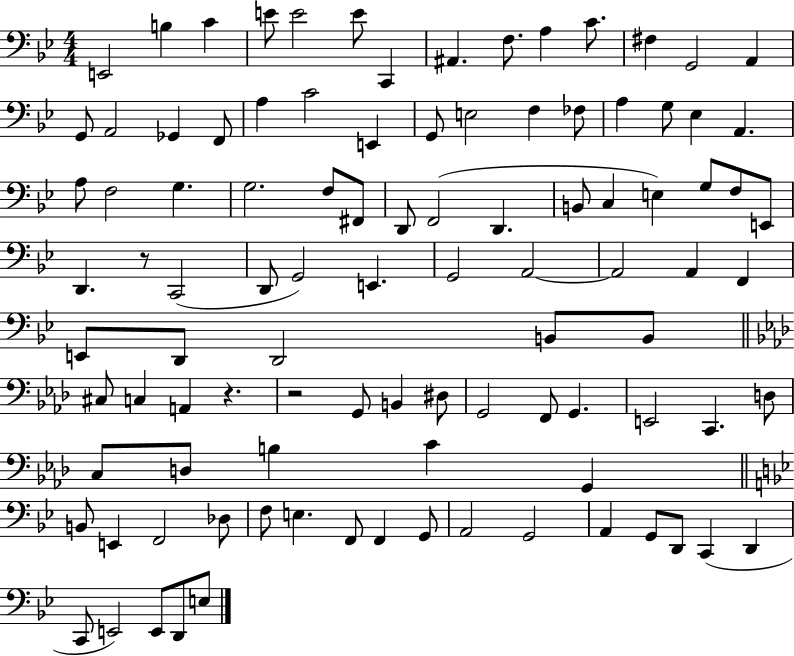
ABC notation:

X:1
T:
M:4/4
L:1/8
K:Bb clef=bass
=E,,4 =B,2 C2 | =E =E4 =E C,,2 | ^A,,3 F,3/2 =A,2 C3/2 | ^F,2 G,,4 A,,2 |
G,, A,,4 _G,,2 F,, | A,2 C4 =E,,2 | G,, =E,4 F,2 _F, | A,2 G, E,2 A,,3 |
A, F,4 G,3 | G,6 F, ^F,, | D,, (F,,4 D,,3 | =B,, C,2 =E,2) G, F, =E,, |
D,,3 z (C,,4 | D,, G,,4) =E,,3 | G,,4 A,,4- | A,,4 A,,2 F,,2 |
=E,, D,, D,,4 =B,, =B,, ||
K:Ab clef=bass
^C, =C,2 =A,,2 z3 | z4 G,, =B,,2 ^D, | G,,4 F,, G,,3 | =E,,4 C,,3 =D, |
C, =D, =B,2 C2 G,,2 ||
K:Gm clef=bass
=B,, =E,,2 F,,4 _D, | F, =E,3 F,, F,,2 G,, | A,,4 G,,4 | A,,2 G,, D,, (C,,2 D,,2 |
C,, =E,,4) =E,, D,, =E, |]